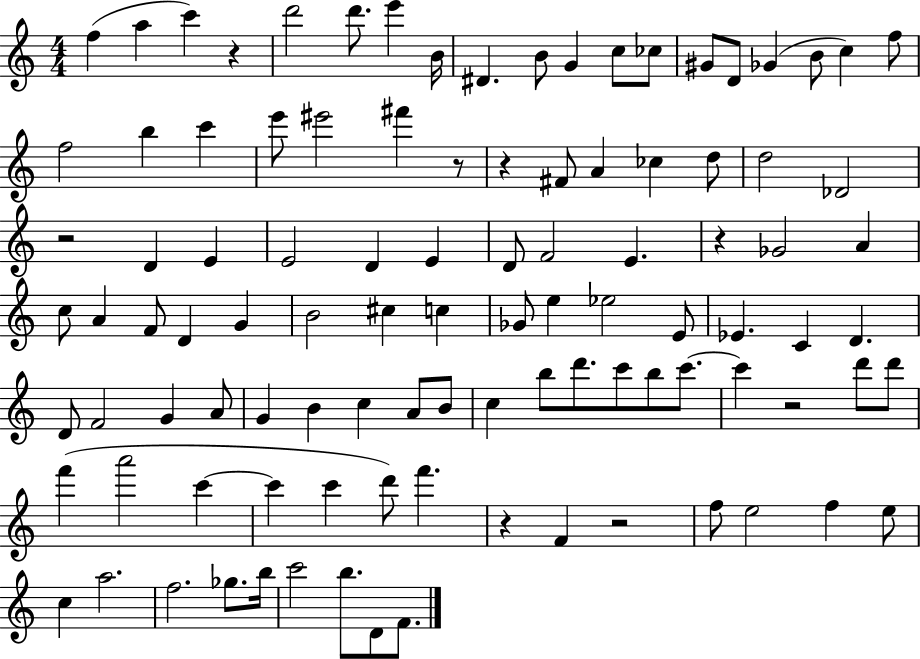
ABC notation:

X:1
T:
M:4/4
L:1/8
K:C
(f2 a2 c'2) z2 | d'4 d'3/2 e'2 B/2 | ^D3 B G2 c _c | ^G D (_G2 B c2) f |
f4 b2 c'2 | e' ^e'4 ^f'2 z | z2 ^F A2 _c2 d | d4 _D4 |
z4 D2 E2 | E4 D2 E2 | D F4 E3 | z2 _G4 A2 |
c A2 F D2 G2 | B4 ^c2 =c2 | _G e2 _e4 =E | _E3 C2 D3 |
D F4 G2 A | G2 B2 c2 A B | c2 b d'3/2 c' b c'3/2- | c'2 z4 d' d' |
(f'2 a'4 c'2- | c'2 c'2 d') f'3 | z2 F2 z4 | f e4 f2 e |
c2 a6 | f6 _g3/2 b/2 | c'4 b3/2 D F3/2 |]